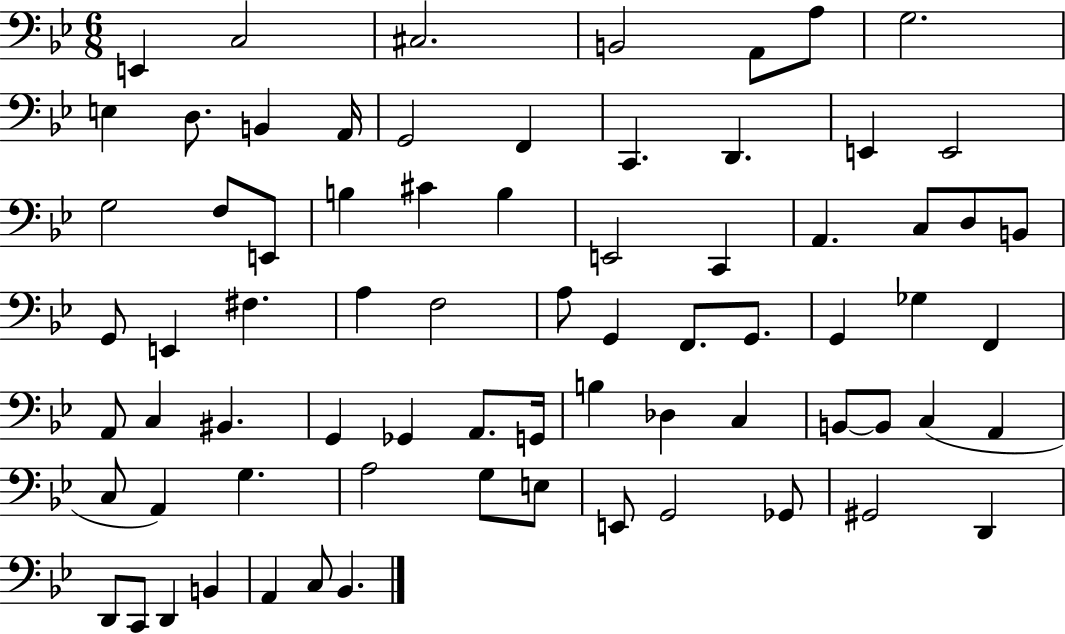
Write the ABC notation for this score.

X:1
T:
M:6/8
L:1/8
K:Bb clef=bass
=E,,2 C,4 | ^C,6 | =B,,4 A,, A, | G,6 |
=E,2 D,3/2 =B,,2 A,,/2 | G,,4 F,,2 | C,,3 D,,3 | =E,,2 =E,,4 |
G,4 F, =E,, | =B,2 ^C2 =B,2 | =E,,4 C,,2 | A,,3 C, D, =B,, |
G,, =E,,2 ^F,3 | A,2 F,4 | A, G,,2 F,,3/2 G,,3/2 | G,,2 _G,2 F,,2 |
A,, C,2 ^B,,3 | G,,2 _G,,2 A,,3/2 =G,,/2 | =B,2 _D,2 C,2 | =B,,- =B,, (C,2 A,,2 |
C, A,,2) G,3 | A,4 G, =E, | =E,, G,,4 _G,, | ^G,,4 D,,2 |
D,, C,, D,,2 =B,,2 | A,,2 C, B,,3 |]